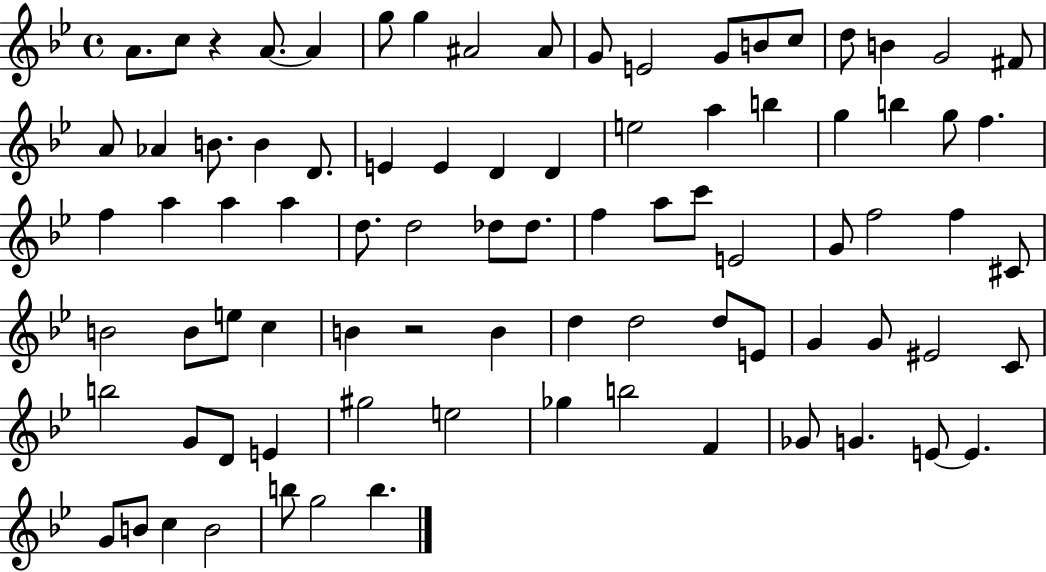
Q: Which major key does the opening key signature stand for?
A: Bb major